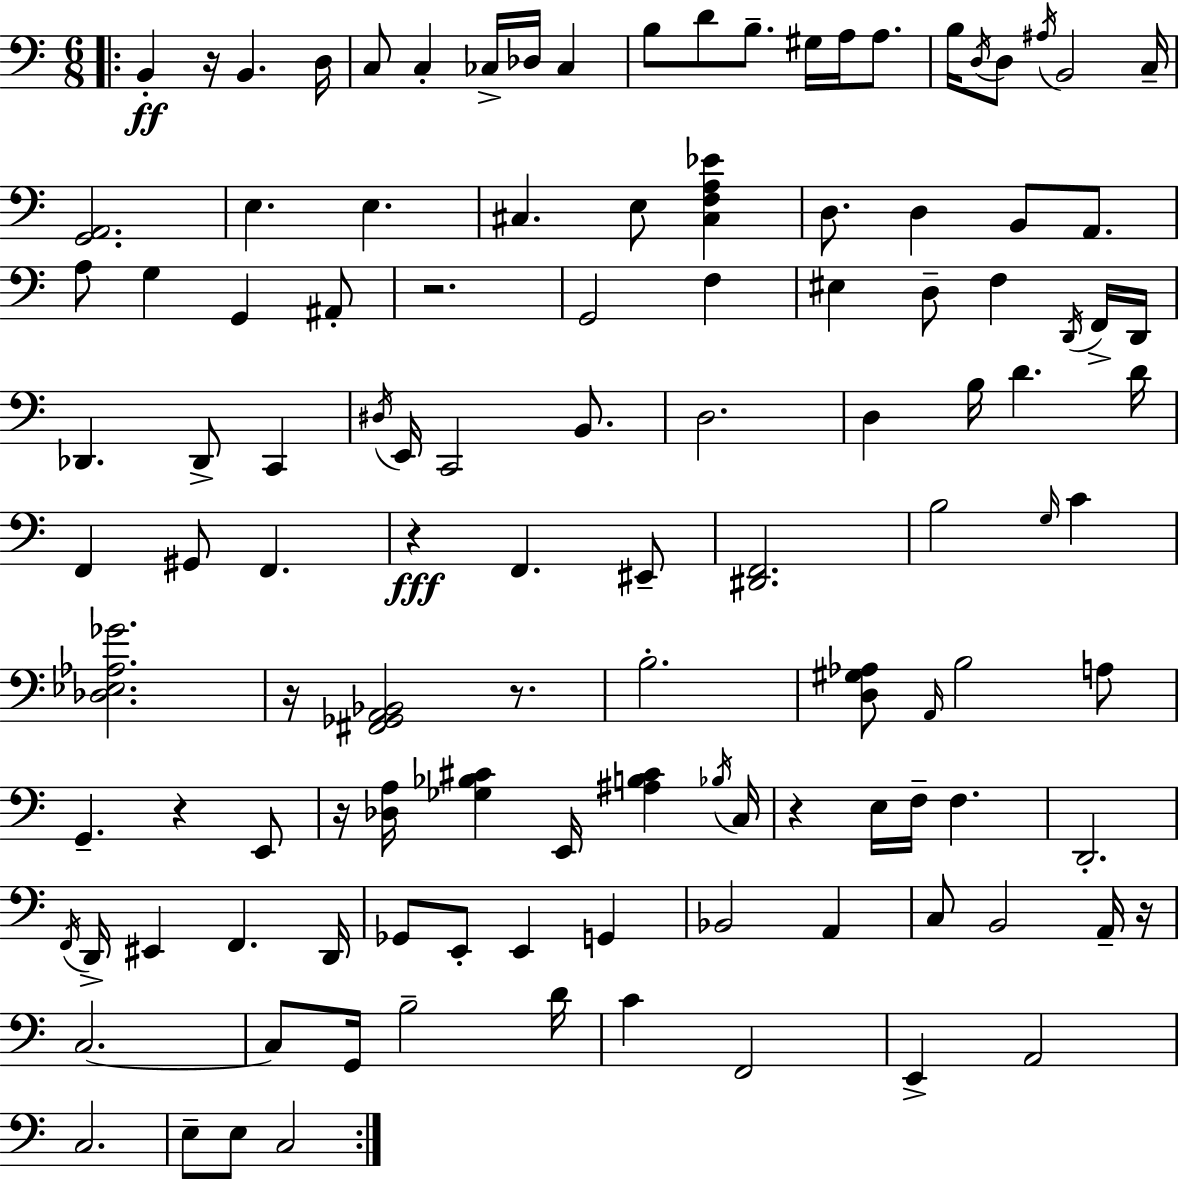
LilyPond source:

{
  \clef bass
  \numericTimeSignature
  \time 6/8
  \key a \minor
  \repeat volta 2 { \bar ".|:" b,4-.\ff r16 b,4. d16 | c8 c4-. ces16-> des16 ces4 | b8 d'8 b8.-- gis16 a16 a8. | b16 \acciaccatura { d16 } d8 \acciaccatura { ais16 } b,2 c16-- | \break <g, a,>2. | e4. e4. | cis4. e8 <cis f a ees'>4 | d8. d4 b,8 a,8. | \break a8 g4 g,4 ais,8-. | r2. | g,2 f4 | eis4 d8-- f4 \acciaccatura { d,16 } f,16-> d,16 | \break des,4. des,8-> c,4 | \acciaccatura { dis16 } e,16 c,2 b,8. | d2. | d4 b16 d'4. d'16 | \break f,4 gis,8 f,4. | r4\fff f,4. eis,8-- | <dis, f,>2. | b2 \grace { g16 } c'4 | \break <des ees aes ges'>2. | r16 <fis, ges, a, bes,>2 r8. | b2.-. | <d gis aes>8 \grace { a,16 } b2 a8 | \break g,4.-- r4 e,8 | r16 <des a>16 <ges bes cis'>4 e,16 <ais b cis'>4 \acciaccatura { bes16 } c16 | r4 e16 f16-- f4. | d,2.-. | \break \acciaccatura { f,16 } d,16-> eis,4 f,4. d,16 | ges,8 e,8-. e,4 g,4 | bes,2 a,4 | c8 b,2 a,16-- r16 | \break c2.~ | c8 g,16 b2-- d'16 | c'4 f,2 | e,4-> a,2 | \break c2. | e8-- e8 c2 | }
}